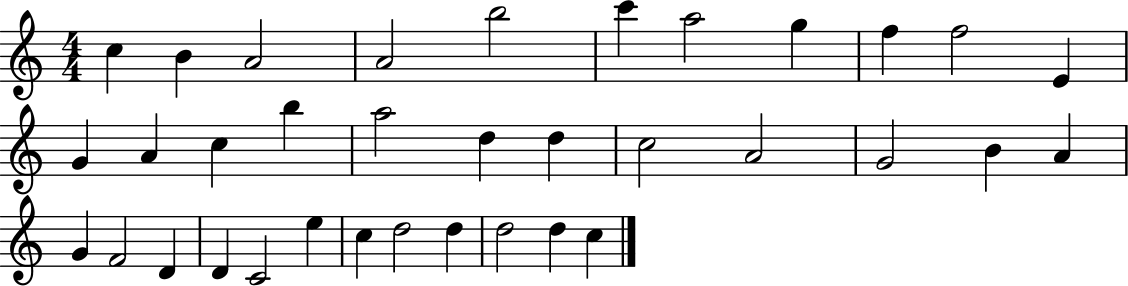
C5/q B4/q A4/h A4/h B5/h C6/q A5/h G5/q F5/q F5/h E4/q G4/q A4/q C5/q B5/q A5/h D5/q D5/q C5/h A4/h G4/h B4/q A4/q G4/q F4/h D4/q D4/q C4/h E5/q C5/q D5/h D5/q D5/h D5/q C5/q